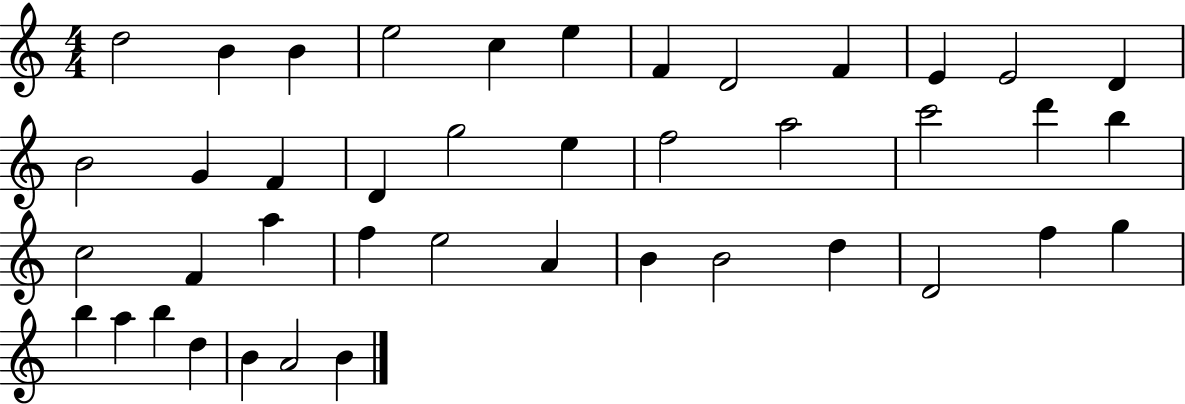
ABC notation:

X:1
T:
M:4/4
L:1/8
K:C
d4 B2 B2 | e4 c2 e2 | F2 D4 F2 | E2 E4 D2 |
B4 G2 F2 | D2 g4 e2 | f4 a4 | c'4 d'2 b2 |
c4 F2 a2 | f2 e4 A2 | B2 B4 d2 | D4 f2 g2 |
b2 a2 b2 d2 | B2 A4 B2 |]